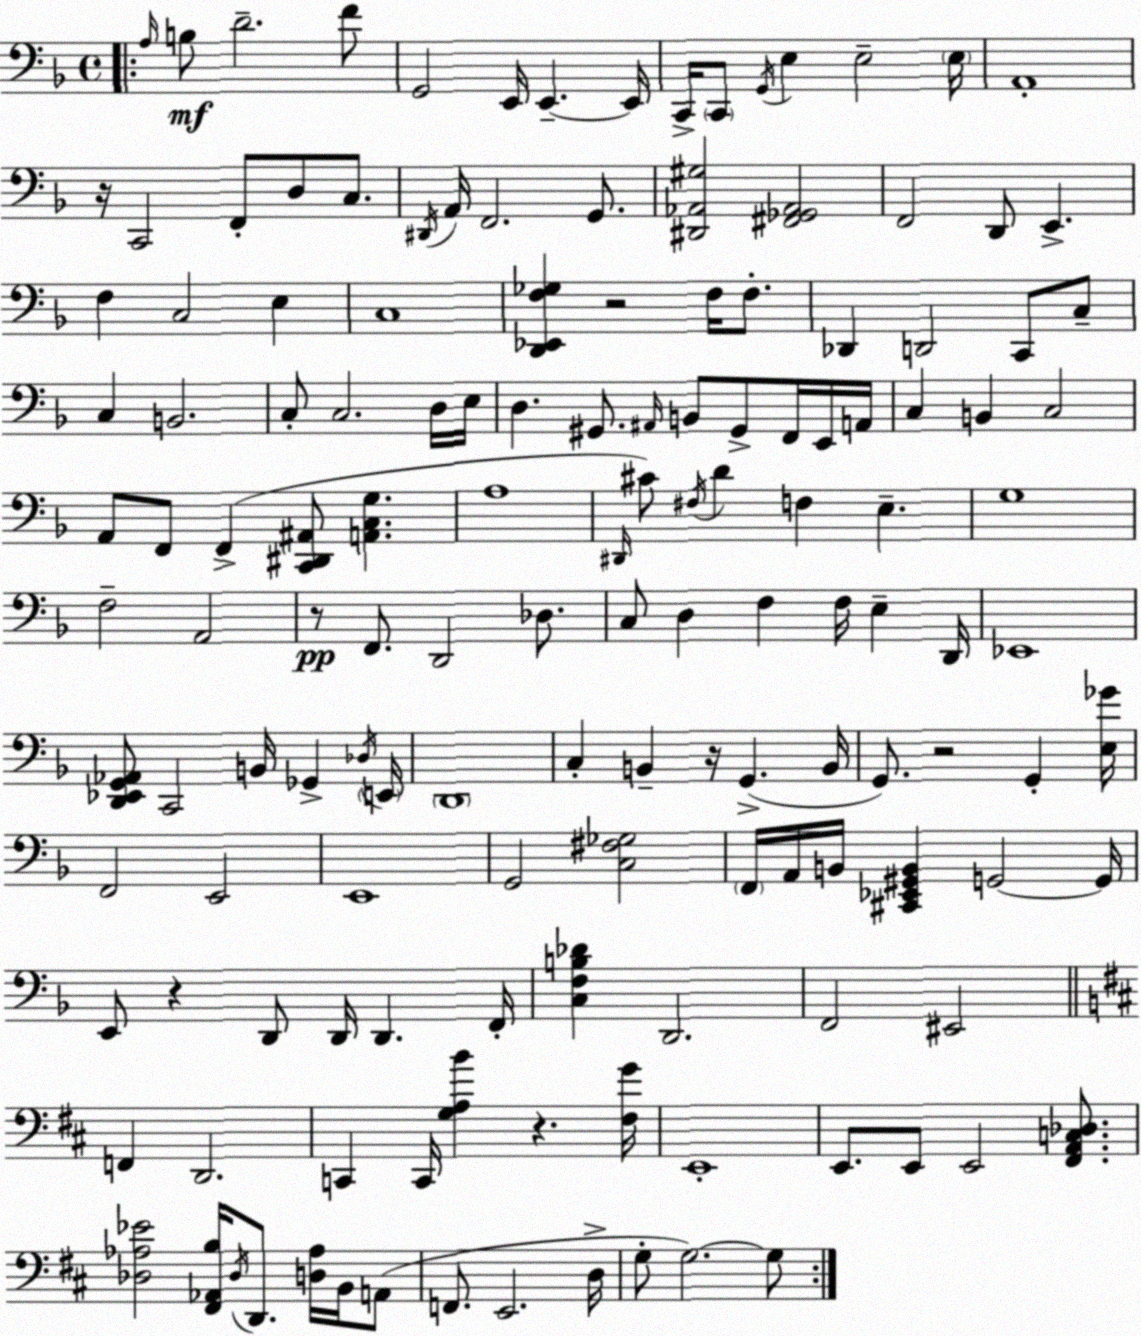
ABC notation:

X:1
T:
M:C
L:1/8
K:F clef=bass
|: {A,/2} !mf!=B, !tenuto!D6 F | G,,4 E,,/2 !tenuto!E,,3- E,,/2 | !accent!C,,/2 C,, {/G,,/2} E,2 !tenuto!E,4 E,/2 | .A,,8 |
z/2 C,,4 .F,, D, C,3/2 | {/^D,,/2} A,,/2 F,,6 G,,3/2 | [^D,,_A,,^G,]4 [^F,,_G,,_A,,]4 | F,,4 D,, !accent!E,,3 |
F,2 C,4 E,2 | C,8 | [D,,_E,,F,_G,]2 z4 F,/2 .F,3/2 | _D,,2 =D,,4 C,, !tenuto!C, |
C,2 =B,,6 | .C, C,6 D,/2 E,/2 | D,3 ^G,,3/2 {^A,,/2} =B,, !accent!^G,, F,,/2 E,,/2 =A,,/2 | C,2 =B,,2 C,4 |
A,, F,, (!accent!F,,2 [C,,^D,,^A,,] [=A,,C,G,]3 | A,8 | {^D,,/2} ^C) {/^F,/2} =D2 =F,2 !tenuto!E,3 | G,8 |
!tenuto!F,4 A,,4 | !pp!z F,,3/2 D,,4 _D,3/2 | C, D,2 F,2 F,/2 !tenuto!E,2 D,,/2 | _E,,8 |
[D,,_E,,G,,_A,,] C,,4 =B,,/2 !accent!_G,,2 {/_D,/2} =E,,/2 | D,,8 | .C,2 !tenuto!=B,,2 z/2 (!accent!G,,3 =B,,/2 | G,,3/2) z4 .G,,2 [E,_G]/2 |
F,,4 E,,4 | E,,8 | G,,4 [C,^F,_G,]4 | F,,/2 A,,/2 =B,,/2 [^C,,_E,,^G,,=B,,]2 =G,,4- =G,,/2 |
E,, z2 D,, D,,/2 D,,3 .F,,/2 | [C,F,=B,_D]2 =D,,6 | F,,4 ^E,,4 ||
K:D clef=bass
=F,,2 D,,6 | =C,,2 =C,,/2 [G,A,B]2 z3 [F,G]/2 | .E,,8 | E,,3/2 E,, E,,4 [F,,A,,=C,_D,]3/2 |
[_D,_A,_E]4 [F,,_A,,B,]/2 {/_D,/2} =D,,3/2 [=D,_A,]/2 B,,/2 (=A,, | =F,,3/2 E,,6 !accent!D,/2 | .G, G,6-) G, :|